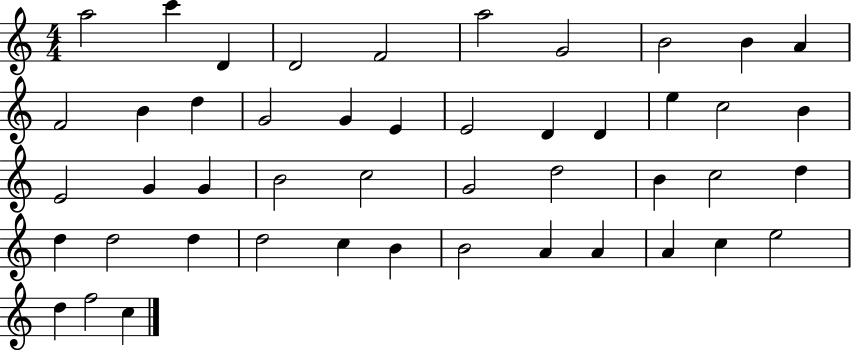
X:1
T:
M:4/4
L:1/8
K:C
a4 c'2 D2 | D4 F4 | a4 G4 | B4 B2 A2 |
F4 B2 d2 | G4 G2 E2 | E4 D2 D2 | e2 c4 B2 |
E4 G2 G2 | B4 c4 | G4 d4 | B2 c4 d2 |
d2 d4 d2 | d4 c2 B2 | B4 A2 A2 | A2 c2 e4 |
d2 f4 c2 |]